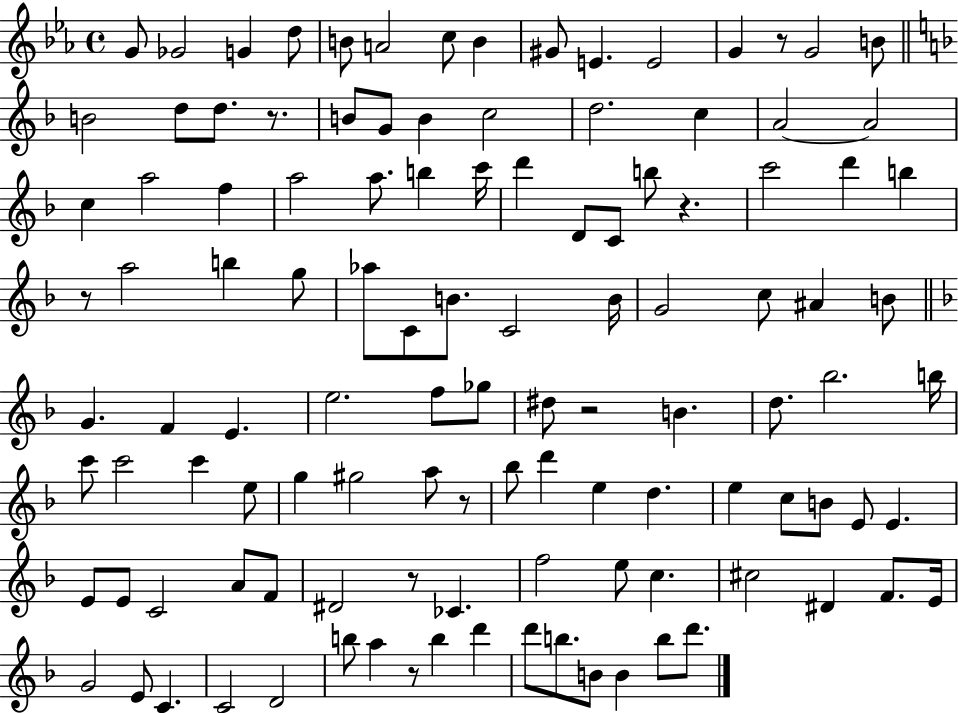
{
  \clef treble
  \time 4/4
  \defaultTimeSignature
  \key ees \major
  g'8 ges'2 g'4 d''8 | b'8 a'2 c''8 b'4 | gis'8 e'4. e'2 | g'4 r8 g'2 b'8 | \break \bar "||" \break \key f \major b'2 d''8 d''8. r8. | b'8 g'8 b'4 c''2 | d''2. c''4 | a'2~ a'2 | \break c''4 a''2 f''4 | a''2 a''8. b''4 c'''16 | d'''4 d'8 c'8 b''8 r4. | c'''2 d'''4 b''4 | \break r8 a''2 b''4 g''8 | aes''8 c'8 b'8. c'2 b'16 | g'2 c''8 ais'4 b'8 | \bar "||" \break \key f \major g'4. f'4 e'4. | e''2. f''8 ges''8 | dis''8 r2 b'4. | d''8. bes''2. b''16 | \break c'''8 c'''2 c'''4 e''8 | g''4 gis''2 a''8 r8 | bes''8 d'''4 e''4 d''4. | e''4 c''8 b'8 e'8 e'4. | \break e'8 e'8 c'2 a'8 f'8 | dis'2 r8 ces'4. | f''2 e''8 c''4. | cis''2 dis'4 f'8. e'16 | \break g'2 e'8 c'4. | c'2 d'2 | b''8 a''4 r8 b''4 d'''4 | d'''8 b''8. b'8 b'4 b''8 d'''8. | \break \bar "|."
}